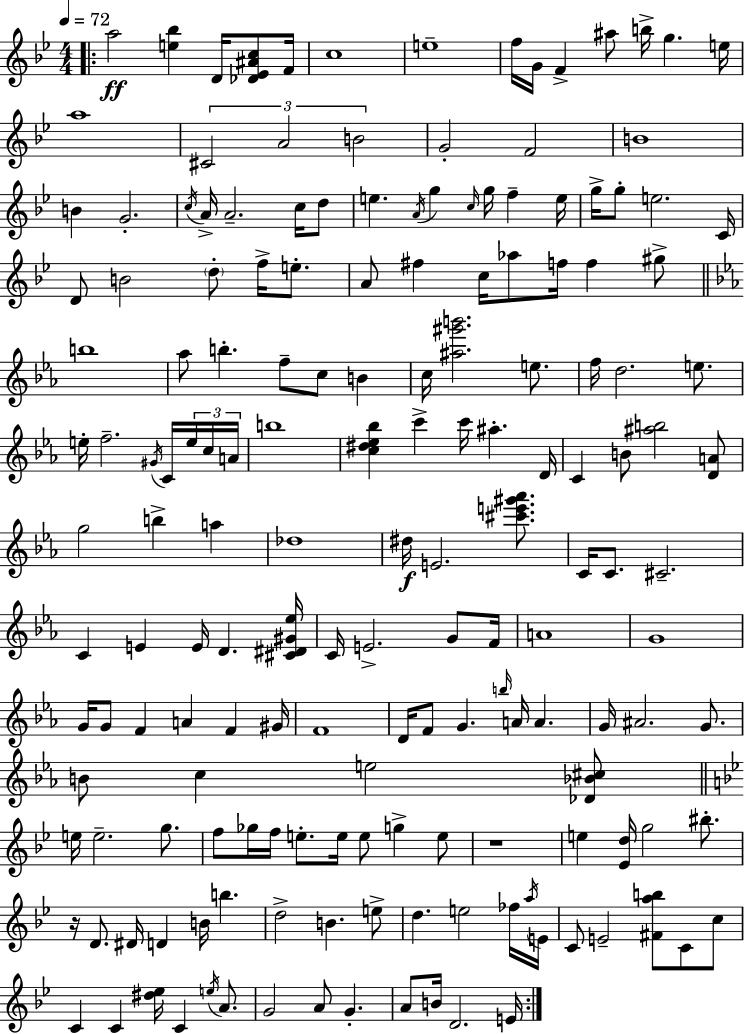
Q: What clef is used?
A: treble